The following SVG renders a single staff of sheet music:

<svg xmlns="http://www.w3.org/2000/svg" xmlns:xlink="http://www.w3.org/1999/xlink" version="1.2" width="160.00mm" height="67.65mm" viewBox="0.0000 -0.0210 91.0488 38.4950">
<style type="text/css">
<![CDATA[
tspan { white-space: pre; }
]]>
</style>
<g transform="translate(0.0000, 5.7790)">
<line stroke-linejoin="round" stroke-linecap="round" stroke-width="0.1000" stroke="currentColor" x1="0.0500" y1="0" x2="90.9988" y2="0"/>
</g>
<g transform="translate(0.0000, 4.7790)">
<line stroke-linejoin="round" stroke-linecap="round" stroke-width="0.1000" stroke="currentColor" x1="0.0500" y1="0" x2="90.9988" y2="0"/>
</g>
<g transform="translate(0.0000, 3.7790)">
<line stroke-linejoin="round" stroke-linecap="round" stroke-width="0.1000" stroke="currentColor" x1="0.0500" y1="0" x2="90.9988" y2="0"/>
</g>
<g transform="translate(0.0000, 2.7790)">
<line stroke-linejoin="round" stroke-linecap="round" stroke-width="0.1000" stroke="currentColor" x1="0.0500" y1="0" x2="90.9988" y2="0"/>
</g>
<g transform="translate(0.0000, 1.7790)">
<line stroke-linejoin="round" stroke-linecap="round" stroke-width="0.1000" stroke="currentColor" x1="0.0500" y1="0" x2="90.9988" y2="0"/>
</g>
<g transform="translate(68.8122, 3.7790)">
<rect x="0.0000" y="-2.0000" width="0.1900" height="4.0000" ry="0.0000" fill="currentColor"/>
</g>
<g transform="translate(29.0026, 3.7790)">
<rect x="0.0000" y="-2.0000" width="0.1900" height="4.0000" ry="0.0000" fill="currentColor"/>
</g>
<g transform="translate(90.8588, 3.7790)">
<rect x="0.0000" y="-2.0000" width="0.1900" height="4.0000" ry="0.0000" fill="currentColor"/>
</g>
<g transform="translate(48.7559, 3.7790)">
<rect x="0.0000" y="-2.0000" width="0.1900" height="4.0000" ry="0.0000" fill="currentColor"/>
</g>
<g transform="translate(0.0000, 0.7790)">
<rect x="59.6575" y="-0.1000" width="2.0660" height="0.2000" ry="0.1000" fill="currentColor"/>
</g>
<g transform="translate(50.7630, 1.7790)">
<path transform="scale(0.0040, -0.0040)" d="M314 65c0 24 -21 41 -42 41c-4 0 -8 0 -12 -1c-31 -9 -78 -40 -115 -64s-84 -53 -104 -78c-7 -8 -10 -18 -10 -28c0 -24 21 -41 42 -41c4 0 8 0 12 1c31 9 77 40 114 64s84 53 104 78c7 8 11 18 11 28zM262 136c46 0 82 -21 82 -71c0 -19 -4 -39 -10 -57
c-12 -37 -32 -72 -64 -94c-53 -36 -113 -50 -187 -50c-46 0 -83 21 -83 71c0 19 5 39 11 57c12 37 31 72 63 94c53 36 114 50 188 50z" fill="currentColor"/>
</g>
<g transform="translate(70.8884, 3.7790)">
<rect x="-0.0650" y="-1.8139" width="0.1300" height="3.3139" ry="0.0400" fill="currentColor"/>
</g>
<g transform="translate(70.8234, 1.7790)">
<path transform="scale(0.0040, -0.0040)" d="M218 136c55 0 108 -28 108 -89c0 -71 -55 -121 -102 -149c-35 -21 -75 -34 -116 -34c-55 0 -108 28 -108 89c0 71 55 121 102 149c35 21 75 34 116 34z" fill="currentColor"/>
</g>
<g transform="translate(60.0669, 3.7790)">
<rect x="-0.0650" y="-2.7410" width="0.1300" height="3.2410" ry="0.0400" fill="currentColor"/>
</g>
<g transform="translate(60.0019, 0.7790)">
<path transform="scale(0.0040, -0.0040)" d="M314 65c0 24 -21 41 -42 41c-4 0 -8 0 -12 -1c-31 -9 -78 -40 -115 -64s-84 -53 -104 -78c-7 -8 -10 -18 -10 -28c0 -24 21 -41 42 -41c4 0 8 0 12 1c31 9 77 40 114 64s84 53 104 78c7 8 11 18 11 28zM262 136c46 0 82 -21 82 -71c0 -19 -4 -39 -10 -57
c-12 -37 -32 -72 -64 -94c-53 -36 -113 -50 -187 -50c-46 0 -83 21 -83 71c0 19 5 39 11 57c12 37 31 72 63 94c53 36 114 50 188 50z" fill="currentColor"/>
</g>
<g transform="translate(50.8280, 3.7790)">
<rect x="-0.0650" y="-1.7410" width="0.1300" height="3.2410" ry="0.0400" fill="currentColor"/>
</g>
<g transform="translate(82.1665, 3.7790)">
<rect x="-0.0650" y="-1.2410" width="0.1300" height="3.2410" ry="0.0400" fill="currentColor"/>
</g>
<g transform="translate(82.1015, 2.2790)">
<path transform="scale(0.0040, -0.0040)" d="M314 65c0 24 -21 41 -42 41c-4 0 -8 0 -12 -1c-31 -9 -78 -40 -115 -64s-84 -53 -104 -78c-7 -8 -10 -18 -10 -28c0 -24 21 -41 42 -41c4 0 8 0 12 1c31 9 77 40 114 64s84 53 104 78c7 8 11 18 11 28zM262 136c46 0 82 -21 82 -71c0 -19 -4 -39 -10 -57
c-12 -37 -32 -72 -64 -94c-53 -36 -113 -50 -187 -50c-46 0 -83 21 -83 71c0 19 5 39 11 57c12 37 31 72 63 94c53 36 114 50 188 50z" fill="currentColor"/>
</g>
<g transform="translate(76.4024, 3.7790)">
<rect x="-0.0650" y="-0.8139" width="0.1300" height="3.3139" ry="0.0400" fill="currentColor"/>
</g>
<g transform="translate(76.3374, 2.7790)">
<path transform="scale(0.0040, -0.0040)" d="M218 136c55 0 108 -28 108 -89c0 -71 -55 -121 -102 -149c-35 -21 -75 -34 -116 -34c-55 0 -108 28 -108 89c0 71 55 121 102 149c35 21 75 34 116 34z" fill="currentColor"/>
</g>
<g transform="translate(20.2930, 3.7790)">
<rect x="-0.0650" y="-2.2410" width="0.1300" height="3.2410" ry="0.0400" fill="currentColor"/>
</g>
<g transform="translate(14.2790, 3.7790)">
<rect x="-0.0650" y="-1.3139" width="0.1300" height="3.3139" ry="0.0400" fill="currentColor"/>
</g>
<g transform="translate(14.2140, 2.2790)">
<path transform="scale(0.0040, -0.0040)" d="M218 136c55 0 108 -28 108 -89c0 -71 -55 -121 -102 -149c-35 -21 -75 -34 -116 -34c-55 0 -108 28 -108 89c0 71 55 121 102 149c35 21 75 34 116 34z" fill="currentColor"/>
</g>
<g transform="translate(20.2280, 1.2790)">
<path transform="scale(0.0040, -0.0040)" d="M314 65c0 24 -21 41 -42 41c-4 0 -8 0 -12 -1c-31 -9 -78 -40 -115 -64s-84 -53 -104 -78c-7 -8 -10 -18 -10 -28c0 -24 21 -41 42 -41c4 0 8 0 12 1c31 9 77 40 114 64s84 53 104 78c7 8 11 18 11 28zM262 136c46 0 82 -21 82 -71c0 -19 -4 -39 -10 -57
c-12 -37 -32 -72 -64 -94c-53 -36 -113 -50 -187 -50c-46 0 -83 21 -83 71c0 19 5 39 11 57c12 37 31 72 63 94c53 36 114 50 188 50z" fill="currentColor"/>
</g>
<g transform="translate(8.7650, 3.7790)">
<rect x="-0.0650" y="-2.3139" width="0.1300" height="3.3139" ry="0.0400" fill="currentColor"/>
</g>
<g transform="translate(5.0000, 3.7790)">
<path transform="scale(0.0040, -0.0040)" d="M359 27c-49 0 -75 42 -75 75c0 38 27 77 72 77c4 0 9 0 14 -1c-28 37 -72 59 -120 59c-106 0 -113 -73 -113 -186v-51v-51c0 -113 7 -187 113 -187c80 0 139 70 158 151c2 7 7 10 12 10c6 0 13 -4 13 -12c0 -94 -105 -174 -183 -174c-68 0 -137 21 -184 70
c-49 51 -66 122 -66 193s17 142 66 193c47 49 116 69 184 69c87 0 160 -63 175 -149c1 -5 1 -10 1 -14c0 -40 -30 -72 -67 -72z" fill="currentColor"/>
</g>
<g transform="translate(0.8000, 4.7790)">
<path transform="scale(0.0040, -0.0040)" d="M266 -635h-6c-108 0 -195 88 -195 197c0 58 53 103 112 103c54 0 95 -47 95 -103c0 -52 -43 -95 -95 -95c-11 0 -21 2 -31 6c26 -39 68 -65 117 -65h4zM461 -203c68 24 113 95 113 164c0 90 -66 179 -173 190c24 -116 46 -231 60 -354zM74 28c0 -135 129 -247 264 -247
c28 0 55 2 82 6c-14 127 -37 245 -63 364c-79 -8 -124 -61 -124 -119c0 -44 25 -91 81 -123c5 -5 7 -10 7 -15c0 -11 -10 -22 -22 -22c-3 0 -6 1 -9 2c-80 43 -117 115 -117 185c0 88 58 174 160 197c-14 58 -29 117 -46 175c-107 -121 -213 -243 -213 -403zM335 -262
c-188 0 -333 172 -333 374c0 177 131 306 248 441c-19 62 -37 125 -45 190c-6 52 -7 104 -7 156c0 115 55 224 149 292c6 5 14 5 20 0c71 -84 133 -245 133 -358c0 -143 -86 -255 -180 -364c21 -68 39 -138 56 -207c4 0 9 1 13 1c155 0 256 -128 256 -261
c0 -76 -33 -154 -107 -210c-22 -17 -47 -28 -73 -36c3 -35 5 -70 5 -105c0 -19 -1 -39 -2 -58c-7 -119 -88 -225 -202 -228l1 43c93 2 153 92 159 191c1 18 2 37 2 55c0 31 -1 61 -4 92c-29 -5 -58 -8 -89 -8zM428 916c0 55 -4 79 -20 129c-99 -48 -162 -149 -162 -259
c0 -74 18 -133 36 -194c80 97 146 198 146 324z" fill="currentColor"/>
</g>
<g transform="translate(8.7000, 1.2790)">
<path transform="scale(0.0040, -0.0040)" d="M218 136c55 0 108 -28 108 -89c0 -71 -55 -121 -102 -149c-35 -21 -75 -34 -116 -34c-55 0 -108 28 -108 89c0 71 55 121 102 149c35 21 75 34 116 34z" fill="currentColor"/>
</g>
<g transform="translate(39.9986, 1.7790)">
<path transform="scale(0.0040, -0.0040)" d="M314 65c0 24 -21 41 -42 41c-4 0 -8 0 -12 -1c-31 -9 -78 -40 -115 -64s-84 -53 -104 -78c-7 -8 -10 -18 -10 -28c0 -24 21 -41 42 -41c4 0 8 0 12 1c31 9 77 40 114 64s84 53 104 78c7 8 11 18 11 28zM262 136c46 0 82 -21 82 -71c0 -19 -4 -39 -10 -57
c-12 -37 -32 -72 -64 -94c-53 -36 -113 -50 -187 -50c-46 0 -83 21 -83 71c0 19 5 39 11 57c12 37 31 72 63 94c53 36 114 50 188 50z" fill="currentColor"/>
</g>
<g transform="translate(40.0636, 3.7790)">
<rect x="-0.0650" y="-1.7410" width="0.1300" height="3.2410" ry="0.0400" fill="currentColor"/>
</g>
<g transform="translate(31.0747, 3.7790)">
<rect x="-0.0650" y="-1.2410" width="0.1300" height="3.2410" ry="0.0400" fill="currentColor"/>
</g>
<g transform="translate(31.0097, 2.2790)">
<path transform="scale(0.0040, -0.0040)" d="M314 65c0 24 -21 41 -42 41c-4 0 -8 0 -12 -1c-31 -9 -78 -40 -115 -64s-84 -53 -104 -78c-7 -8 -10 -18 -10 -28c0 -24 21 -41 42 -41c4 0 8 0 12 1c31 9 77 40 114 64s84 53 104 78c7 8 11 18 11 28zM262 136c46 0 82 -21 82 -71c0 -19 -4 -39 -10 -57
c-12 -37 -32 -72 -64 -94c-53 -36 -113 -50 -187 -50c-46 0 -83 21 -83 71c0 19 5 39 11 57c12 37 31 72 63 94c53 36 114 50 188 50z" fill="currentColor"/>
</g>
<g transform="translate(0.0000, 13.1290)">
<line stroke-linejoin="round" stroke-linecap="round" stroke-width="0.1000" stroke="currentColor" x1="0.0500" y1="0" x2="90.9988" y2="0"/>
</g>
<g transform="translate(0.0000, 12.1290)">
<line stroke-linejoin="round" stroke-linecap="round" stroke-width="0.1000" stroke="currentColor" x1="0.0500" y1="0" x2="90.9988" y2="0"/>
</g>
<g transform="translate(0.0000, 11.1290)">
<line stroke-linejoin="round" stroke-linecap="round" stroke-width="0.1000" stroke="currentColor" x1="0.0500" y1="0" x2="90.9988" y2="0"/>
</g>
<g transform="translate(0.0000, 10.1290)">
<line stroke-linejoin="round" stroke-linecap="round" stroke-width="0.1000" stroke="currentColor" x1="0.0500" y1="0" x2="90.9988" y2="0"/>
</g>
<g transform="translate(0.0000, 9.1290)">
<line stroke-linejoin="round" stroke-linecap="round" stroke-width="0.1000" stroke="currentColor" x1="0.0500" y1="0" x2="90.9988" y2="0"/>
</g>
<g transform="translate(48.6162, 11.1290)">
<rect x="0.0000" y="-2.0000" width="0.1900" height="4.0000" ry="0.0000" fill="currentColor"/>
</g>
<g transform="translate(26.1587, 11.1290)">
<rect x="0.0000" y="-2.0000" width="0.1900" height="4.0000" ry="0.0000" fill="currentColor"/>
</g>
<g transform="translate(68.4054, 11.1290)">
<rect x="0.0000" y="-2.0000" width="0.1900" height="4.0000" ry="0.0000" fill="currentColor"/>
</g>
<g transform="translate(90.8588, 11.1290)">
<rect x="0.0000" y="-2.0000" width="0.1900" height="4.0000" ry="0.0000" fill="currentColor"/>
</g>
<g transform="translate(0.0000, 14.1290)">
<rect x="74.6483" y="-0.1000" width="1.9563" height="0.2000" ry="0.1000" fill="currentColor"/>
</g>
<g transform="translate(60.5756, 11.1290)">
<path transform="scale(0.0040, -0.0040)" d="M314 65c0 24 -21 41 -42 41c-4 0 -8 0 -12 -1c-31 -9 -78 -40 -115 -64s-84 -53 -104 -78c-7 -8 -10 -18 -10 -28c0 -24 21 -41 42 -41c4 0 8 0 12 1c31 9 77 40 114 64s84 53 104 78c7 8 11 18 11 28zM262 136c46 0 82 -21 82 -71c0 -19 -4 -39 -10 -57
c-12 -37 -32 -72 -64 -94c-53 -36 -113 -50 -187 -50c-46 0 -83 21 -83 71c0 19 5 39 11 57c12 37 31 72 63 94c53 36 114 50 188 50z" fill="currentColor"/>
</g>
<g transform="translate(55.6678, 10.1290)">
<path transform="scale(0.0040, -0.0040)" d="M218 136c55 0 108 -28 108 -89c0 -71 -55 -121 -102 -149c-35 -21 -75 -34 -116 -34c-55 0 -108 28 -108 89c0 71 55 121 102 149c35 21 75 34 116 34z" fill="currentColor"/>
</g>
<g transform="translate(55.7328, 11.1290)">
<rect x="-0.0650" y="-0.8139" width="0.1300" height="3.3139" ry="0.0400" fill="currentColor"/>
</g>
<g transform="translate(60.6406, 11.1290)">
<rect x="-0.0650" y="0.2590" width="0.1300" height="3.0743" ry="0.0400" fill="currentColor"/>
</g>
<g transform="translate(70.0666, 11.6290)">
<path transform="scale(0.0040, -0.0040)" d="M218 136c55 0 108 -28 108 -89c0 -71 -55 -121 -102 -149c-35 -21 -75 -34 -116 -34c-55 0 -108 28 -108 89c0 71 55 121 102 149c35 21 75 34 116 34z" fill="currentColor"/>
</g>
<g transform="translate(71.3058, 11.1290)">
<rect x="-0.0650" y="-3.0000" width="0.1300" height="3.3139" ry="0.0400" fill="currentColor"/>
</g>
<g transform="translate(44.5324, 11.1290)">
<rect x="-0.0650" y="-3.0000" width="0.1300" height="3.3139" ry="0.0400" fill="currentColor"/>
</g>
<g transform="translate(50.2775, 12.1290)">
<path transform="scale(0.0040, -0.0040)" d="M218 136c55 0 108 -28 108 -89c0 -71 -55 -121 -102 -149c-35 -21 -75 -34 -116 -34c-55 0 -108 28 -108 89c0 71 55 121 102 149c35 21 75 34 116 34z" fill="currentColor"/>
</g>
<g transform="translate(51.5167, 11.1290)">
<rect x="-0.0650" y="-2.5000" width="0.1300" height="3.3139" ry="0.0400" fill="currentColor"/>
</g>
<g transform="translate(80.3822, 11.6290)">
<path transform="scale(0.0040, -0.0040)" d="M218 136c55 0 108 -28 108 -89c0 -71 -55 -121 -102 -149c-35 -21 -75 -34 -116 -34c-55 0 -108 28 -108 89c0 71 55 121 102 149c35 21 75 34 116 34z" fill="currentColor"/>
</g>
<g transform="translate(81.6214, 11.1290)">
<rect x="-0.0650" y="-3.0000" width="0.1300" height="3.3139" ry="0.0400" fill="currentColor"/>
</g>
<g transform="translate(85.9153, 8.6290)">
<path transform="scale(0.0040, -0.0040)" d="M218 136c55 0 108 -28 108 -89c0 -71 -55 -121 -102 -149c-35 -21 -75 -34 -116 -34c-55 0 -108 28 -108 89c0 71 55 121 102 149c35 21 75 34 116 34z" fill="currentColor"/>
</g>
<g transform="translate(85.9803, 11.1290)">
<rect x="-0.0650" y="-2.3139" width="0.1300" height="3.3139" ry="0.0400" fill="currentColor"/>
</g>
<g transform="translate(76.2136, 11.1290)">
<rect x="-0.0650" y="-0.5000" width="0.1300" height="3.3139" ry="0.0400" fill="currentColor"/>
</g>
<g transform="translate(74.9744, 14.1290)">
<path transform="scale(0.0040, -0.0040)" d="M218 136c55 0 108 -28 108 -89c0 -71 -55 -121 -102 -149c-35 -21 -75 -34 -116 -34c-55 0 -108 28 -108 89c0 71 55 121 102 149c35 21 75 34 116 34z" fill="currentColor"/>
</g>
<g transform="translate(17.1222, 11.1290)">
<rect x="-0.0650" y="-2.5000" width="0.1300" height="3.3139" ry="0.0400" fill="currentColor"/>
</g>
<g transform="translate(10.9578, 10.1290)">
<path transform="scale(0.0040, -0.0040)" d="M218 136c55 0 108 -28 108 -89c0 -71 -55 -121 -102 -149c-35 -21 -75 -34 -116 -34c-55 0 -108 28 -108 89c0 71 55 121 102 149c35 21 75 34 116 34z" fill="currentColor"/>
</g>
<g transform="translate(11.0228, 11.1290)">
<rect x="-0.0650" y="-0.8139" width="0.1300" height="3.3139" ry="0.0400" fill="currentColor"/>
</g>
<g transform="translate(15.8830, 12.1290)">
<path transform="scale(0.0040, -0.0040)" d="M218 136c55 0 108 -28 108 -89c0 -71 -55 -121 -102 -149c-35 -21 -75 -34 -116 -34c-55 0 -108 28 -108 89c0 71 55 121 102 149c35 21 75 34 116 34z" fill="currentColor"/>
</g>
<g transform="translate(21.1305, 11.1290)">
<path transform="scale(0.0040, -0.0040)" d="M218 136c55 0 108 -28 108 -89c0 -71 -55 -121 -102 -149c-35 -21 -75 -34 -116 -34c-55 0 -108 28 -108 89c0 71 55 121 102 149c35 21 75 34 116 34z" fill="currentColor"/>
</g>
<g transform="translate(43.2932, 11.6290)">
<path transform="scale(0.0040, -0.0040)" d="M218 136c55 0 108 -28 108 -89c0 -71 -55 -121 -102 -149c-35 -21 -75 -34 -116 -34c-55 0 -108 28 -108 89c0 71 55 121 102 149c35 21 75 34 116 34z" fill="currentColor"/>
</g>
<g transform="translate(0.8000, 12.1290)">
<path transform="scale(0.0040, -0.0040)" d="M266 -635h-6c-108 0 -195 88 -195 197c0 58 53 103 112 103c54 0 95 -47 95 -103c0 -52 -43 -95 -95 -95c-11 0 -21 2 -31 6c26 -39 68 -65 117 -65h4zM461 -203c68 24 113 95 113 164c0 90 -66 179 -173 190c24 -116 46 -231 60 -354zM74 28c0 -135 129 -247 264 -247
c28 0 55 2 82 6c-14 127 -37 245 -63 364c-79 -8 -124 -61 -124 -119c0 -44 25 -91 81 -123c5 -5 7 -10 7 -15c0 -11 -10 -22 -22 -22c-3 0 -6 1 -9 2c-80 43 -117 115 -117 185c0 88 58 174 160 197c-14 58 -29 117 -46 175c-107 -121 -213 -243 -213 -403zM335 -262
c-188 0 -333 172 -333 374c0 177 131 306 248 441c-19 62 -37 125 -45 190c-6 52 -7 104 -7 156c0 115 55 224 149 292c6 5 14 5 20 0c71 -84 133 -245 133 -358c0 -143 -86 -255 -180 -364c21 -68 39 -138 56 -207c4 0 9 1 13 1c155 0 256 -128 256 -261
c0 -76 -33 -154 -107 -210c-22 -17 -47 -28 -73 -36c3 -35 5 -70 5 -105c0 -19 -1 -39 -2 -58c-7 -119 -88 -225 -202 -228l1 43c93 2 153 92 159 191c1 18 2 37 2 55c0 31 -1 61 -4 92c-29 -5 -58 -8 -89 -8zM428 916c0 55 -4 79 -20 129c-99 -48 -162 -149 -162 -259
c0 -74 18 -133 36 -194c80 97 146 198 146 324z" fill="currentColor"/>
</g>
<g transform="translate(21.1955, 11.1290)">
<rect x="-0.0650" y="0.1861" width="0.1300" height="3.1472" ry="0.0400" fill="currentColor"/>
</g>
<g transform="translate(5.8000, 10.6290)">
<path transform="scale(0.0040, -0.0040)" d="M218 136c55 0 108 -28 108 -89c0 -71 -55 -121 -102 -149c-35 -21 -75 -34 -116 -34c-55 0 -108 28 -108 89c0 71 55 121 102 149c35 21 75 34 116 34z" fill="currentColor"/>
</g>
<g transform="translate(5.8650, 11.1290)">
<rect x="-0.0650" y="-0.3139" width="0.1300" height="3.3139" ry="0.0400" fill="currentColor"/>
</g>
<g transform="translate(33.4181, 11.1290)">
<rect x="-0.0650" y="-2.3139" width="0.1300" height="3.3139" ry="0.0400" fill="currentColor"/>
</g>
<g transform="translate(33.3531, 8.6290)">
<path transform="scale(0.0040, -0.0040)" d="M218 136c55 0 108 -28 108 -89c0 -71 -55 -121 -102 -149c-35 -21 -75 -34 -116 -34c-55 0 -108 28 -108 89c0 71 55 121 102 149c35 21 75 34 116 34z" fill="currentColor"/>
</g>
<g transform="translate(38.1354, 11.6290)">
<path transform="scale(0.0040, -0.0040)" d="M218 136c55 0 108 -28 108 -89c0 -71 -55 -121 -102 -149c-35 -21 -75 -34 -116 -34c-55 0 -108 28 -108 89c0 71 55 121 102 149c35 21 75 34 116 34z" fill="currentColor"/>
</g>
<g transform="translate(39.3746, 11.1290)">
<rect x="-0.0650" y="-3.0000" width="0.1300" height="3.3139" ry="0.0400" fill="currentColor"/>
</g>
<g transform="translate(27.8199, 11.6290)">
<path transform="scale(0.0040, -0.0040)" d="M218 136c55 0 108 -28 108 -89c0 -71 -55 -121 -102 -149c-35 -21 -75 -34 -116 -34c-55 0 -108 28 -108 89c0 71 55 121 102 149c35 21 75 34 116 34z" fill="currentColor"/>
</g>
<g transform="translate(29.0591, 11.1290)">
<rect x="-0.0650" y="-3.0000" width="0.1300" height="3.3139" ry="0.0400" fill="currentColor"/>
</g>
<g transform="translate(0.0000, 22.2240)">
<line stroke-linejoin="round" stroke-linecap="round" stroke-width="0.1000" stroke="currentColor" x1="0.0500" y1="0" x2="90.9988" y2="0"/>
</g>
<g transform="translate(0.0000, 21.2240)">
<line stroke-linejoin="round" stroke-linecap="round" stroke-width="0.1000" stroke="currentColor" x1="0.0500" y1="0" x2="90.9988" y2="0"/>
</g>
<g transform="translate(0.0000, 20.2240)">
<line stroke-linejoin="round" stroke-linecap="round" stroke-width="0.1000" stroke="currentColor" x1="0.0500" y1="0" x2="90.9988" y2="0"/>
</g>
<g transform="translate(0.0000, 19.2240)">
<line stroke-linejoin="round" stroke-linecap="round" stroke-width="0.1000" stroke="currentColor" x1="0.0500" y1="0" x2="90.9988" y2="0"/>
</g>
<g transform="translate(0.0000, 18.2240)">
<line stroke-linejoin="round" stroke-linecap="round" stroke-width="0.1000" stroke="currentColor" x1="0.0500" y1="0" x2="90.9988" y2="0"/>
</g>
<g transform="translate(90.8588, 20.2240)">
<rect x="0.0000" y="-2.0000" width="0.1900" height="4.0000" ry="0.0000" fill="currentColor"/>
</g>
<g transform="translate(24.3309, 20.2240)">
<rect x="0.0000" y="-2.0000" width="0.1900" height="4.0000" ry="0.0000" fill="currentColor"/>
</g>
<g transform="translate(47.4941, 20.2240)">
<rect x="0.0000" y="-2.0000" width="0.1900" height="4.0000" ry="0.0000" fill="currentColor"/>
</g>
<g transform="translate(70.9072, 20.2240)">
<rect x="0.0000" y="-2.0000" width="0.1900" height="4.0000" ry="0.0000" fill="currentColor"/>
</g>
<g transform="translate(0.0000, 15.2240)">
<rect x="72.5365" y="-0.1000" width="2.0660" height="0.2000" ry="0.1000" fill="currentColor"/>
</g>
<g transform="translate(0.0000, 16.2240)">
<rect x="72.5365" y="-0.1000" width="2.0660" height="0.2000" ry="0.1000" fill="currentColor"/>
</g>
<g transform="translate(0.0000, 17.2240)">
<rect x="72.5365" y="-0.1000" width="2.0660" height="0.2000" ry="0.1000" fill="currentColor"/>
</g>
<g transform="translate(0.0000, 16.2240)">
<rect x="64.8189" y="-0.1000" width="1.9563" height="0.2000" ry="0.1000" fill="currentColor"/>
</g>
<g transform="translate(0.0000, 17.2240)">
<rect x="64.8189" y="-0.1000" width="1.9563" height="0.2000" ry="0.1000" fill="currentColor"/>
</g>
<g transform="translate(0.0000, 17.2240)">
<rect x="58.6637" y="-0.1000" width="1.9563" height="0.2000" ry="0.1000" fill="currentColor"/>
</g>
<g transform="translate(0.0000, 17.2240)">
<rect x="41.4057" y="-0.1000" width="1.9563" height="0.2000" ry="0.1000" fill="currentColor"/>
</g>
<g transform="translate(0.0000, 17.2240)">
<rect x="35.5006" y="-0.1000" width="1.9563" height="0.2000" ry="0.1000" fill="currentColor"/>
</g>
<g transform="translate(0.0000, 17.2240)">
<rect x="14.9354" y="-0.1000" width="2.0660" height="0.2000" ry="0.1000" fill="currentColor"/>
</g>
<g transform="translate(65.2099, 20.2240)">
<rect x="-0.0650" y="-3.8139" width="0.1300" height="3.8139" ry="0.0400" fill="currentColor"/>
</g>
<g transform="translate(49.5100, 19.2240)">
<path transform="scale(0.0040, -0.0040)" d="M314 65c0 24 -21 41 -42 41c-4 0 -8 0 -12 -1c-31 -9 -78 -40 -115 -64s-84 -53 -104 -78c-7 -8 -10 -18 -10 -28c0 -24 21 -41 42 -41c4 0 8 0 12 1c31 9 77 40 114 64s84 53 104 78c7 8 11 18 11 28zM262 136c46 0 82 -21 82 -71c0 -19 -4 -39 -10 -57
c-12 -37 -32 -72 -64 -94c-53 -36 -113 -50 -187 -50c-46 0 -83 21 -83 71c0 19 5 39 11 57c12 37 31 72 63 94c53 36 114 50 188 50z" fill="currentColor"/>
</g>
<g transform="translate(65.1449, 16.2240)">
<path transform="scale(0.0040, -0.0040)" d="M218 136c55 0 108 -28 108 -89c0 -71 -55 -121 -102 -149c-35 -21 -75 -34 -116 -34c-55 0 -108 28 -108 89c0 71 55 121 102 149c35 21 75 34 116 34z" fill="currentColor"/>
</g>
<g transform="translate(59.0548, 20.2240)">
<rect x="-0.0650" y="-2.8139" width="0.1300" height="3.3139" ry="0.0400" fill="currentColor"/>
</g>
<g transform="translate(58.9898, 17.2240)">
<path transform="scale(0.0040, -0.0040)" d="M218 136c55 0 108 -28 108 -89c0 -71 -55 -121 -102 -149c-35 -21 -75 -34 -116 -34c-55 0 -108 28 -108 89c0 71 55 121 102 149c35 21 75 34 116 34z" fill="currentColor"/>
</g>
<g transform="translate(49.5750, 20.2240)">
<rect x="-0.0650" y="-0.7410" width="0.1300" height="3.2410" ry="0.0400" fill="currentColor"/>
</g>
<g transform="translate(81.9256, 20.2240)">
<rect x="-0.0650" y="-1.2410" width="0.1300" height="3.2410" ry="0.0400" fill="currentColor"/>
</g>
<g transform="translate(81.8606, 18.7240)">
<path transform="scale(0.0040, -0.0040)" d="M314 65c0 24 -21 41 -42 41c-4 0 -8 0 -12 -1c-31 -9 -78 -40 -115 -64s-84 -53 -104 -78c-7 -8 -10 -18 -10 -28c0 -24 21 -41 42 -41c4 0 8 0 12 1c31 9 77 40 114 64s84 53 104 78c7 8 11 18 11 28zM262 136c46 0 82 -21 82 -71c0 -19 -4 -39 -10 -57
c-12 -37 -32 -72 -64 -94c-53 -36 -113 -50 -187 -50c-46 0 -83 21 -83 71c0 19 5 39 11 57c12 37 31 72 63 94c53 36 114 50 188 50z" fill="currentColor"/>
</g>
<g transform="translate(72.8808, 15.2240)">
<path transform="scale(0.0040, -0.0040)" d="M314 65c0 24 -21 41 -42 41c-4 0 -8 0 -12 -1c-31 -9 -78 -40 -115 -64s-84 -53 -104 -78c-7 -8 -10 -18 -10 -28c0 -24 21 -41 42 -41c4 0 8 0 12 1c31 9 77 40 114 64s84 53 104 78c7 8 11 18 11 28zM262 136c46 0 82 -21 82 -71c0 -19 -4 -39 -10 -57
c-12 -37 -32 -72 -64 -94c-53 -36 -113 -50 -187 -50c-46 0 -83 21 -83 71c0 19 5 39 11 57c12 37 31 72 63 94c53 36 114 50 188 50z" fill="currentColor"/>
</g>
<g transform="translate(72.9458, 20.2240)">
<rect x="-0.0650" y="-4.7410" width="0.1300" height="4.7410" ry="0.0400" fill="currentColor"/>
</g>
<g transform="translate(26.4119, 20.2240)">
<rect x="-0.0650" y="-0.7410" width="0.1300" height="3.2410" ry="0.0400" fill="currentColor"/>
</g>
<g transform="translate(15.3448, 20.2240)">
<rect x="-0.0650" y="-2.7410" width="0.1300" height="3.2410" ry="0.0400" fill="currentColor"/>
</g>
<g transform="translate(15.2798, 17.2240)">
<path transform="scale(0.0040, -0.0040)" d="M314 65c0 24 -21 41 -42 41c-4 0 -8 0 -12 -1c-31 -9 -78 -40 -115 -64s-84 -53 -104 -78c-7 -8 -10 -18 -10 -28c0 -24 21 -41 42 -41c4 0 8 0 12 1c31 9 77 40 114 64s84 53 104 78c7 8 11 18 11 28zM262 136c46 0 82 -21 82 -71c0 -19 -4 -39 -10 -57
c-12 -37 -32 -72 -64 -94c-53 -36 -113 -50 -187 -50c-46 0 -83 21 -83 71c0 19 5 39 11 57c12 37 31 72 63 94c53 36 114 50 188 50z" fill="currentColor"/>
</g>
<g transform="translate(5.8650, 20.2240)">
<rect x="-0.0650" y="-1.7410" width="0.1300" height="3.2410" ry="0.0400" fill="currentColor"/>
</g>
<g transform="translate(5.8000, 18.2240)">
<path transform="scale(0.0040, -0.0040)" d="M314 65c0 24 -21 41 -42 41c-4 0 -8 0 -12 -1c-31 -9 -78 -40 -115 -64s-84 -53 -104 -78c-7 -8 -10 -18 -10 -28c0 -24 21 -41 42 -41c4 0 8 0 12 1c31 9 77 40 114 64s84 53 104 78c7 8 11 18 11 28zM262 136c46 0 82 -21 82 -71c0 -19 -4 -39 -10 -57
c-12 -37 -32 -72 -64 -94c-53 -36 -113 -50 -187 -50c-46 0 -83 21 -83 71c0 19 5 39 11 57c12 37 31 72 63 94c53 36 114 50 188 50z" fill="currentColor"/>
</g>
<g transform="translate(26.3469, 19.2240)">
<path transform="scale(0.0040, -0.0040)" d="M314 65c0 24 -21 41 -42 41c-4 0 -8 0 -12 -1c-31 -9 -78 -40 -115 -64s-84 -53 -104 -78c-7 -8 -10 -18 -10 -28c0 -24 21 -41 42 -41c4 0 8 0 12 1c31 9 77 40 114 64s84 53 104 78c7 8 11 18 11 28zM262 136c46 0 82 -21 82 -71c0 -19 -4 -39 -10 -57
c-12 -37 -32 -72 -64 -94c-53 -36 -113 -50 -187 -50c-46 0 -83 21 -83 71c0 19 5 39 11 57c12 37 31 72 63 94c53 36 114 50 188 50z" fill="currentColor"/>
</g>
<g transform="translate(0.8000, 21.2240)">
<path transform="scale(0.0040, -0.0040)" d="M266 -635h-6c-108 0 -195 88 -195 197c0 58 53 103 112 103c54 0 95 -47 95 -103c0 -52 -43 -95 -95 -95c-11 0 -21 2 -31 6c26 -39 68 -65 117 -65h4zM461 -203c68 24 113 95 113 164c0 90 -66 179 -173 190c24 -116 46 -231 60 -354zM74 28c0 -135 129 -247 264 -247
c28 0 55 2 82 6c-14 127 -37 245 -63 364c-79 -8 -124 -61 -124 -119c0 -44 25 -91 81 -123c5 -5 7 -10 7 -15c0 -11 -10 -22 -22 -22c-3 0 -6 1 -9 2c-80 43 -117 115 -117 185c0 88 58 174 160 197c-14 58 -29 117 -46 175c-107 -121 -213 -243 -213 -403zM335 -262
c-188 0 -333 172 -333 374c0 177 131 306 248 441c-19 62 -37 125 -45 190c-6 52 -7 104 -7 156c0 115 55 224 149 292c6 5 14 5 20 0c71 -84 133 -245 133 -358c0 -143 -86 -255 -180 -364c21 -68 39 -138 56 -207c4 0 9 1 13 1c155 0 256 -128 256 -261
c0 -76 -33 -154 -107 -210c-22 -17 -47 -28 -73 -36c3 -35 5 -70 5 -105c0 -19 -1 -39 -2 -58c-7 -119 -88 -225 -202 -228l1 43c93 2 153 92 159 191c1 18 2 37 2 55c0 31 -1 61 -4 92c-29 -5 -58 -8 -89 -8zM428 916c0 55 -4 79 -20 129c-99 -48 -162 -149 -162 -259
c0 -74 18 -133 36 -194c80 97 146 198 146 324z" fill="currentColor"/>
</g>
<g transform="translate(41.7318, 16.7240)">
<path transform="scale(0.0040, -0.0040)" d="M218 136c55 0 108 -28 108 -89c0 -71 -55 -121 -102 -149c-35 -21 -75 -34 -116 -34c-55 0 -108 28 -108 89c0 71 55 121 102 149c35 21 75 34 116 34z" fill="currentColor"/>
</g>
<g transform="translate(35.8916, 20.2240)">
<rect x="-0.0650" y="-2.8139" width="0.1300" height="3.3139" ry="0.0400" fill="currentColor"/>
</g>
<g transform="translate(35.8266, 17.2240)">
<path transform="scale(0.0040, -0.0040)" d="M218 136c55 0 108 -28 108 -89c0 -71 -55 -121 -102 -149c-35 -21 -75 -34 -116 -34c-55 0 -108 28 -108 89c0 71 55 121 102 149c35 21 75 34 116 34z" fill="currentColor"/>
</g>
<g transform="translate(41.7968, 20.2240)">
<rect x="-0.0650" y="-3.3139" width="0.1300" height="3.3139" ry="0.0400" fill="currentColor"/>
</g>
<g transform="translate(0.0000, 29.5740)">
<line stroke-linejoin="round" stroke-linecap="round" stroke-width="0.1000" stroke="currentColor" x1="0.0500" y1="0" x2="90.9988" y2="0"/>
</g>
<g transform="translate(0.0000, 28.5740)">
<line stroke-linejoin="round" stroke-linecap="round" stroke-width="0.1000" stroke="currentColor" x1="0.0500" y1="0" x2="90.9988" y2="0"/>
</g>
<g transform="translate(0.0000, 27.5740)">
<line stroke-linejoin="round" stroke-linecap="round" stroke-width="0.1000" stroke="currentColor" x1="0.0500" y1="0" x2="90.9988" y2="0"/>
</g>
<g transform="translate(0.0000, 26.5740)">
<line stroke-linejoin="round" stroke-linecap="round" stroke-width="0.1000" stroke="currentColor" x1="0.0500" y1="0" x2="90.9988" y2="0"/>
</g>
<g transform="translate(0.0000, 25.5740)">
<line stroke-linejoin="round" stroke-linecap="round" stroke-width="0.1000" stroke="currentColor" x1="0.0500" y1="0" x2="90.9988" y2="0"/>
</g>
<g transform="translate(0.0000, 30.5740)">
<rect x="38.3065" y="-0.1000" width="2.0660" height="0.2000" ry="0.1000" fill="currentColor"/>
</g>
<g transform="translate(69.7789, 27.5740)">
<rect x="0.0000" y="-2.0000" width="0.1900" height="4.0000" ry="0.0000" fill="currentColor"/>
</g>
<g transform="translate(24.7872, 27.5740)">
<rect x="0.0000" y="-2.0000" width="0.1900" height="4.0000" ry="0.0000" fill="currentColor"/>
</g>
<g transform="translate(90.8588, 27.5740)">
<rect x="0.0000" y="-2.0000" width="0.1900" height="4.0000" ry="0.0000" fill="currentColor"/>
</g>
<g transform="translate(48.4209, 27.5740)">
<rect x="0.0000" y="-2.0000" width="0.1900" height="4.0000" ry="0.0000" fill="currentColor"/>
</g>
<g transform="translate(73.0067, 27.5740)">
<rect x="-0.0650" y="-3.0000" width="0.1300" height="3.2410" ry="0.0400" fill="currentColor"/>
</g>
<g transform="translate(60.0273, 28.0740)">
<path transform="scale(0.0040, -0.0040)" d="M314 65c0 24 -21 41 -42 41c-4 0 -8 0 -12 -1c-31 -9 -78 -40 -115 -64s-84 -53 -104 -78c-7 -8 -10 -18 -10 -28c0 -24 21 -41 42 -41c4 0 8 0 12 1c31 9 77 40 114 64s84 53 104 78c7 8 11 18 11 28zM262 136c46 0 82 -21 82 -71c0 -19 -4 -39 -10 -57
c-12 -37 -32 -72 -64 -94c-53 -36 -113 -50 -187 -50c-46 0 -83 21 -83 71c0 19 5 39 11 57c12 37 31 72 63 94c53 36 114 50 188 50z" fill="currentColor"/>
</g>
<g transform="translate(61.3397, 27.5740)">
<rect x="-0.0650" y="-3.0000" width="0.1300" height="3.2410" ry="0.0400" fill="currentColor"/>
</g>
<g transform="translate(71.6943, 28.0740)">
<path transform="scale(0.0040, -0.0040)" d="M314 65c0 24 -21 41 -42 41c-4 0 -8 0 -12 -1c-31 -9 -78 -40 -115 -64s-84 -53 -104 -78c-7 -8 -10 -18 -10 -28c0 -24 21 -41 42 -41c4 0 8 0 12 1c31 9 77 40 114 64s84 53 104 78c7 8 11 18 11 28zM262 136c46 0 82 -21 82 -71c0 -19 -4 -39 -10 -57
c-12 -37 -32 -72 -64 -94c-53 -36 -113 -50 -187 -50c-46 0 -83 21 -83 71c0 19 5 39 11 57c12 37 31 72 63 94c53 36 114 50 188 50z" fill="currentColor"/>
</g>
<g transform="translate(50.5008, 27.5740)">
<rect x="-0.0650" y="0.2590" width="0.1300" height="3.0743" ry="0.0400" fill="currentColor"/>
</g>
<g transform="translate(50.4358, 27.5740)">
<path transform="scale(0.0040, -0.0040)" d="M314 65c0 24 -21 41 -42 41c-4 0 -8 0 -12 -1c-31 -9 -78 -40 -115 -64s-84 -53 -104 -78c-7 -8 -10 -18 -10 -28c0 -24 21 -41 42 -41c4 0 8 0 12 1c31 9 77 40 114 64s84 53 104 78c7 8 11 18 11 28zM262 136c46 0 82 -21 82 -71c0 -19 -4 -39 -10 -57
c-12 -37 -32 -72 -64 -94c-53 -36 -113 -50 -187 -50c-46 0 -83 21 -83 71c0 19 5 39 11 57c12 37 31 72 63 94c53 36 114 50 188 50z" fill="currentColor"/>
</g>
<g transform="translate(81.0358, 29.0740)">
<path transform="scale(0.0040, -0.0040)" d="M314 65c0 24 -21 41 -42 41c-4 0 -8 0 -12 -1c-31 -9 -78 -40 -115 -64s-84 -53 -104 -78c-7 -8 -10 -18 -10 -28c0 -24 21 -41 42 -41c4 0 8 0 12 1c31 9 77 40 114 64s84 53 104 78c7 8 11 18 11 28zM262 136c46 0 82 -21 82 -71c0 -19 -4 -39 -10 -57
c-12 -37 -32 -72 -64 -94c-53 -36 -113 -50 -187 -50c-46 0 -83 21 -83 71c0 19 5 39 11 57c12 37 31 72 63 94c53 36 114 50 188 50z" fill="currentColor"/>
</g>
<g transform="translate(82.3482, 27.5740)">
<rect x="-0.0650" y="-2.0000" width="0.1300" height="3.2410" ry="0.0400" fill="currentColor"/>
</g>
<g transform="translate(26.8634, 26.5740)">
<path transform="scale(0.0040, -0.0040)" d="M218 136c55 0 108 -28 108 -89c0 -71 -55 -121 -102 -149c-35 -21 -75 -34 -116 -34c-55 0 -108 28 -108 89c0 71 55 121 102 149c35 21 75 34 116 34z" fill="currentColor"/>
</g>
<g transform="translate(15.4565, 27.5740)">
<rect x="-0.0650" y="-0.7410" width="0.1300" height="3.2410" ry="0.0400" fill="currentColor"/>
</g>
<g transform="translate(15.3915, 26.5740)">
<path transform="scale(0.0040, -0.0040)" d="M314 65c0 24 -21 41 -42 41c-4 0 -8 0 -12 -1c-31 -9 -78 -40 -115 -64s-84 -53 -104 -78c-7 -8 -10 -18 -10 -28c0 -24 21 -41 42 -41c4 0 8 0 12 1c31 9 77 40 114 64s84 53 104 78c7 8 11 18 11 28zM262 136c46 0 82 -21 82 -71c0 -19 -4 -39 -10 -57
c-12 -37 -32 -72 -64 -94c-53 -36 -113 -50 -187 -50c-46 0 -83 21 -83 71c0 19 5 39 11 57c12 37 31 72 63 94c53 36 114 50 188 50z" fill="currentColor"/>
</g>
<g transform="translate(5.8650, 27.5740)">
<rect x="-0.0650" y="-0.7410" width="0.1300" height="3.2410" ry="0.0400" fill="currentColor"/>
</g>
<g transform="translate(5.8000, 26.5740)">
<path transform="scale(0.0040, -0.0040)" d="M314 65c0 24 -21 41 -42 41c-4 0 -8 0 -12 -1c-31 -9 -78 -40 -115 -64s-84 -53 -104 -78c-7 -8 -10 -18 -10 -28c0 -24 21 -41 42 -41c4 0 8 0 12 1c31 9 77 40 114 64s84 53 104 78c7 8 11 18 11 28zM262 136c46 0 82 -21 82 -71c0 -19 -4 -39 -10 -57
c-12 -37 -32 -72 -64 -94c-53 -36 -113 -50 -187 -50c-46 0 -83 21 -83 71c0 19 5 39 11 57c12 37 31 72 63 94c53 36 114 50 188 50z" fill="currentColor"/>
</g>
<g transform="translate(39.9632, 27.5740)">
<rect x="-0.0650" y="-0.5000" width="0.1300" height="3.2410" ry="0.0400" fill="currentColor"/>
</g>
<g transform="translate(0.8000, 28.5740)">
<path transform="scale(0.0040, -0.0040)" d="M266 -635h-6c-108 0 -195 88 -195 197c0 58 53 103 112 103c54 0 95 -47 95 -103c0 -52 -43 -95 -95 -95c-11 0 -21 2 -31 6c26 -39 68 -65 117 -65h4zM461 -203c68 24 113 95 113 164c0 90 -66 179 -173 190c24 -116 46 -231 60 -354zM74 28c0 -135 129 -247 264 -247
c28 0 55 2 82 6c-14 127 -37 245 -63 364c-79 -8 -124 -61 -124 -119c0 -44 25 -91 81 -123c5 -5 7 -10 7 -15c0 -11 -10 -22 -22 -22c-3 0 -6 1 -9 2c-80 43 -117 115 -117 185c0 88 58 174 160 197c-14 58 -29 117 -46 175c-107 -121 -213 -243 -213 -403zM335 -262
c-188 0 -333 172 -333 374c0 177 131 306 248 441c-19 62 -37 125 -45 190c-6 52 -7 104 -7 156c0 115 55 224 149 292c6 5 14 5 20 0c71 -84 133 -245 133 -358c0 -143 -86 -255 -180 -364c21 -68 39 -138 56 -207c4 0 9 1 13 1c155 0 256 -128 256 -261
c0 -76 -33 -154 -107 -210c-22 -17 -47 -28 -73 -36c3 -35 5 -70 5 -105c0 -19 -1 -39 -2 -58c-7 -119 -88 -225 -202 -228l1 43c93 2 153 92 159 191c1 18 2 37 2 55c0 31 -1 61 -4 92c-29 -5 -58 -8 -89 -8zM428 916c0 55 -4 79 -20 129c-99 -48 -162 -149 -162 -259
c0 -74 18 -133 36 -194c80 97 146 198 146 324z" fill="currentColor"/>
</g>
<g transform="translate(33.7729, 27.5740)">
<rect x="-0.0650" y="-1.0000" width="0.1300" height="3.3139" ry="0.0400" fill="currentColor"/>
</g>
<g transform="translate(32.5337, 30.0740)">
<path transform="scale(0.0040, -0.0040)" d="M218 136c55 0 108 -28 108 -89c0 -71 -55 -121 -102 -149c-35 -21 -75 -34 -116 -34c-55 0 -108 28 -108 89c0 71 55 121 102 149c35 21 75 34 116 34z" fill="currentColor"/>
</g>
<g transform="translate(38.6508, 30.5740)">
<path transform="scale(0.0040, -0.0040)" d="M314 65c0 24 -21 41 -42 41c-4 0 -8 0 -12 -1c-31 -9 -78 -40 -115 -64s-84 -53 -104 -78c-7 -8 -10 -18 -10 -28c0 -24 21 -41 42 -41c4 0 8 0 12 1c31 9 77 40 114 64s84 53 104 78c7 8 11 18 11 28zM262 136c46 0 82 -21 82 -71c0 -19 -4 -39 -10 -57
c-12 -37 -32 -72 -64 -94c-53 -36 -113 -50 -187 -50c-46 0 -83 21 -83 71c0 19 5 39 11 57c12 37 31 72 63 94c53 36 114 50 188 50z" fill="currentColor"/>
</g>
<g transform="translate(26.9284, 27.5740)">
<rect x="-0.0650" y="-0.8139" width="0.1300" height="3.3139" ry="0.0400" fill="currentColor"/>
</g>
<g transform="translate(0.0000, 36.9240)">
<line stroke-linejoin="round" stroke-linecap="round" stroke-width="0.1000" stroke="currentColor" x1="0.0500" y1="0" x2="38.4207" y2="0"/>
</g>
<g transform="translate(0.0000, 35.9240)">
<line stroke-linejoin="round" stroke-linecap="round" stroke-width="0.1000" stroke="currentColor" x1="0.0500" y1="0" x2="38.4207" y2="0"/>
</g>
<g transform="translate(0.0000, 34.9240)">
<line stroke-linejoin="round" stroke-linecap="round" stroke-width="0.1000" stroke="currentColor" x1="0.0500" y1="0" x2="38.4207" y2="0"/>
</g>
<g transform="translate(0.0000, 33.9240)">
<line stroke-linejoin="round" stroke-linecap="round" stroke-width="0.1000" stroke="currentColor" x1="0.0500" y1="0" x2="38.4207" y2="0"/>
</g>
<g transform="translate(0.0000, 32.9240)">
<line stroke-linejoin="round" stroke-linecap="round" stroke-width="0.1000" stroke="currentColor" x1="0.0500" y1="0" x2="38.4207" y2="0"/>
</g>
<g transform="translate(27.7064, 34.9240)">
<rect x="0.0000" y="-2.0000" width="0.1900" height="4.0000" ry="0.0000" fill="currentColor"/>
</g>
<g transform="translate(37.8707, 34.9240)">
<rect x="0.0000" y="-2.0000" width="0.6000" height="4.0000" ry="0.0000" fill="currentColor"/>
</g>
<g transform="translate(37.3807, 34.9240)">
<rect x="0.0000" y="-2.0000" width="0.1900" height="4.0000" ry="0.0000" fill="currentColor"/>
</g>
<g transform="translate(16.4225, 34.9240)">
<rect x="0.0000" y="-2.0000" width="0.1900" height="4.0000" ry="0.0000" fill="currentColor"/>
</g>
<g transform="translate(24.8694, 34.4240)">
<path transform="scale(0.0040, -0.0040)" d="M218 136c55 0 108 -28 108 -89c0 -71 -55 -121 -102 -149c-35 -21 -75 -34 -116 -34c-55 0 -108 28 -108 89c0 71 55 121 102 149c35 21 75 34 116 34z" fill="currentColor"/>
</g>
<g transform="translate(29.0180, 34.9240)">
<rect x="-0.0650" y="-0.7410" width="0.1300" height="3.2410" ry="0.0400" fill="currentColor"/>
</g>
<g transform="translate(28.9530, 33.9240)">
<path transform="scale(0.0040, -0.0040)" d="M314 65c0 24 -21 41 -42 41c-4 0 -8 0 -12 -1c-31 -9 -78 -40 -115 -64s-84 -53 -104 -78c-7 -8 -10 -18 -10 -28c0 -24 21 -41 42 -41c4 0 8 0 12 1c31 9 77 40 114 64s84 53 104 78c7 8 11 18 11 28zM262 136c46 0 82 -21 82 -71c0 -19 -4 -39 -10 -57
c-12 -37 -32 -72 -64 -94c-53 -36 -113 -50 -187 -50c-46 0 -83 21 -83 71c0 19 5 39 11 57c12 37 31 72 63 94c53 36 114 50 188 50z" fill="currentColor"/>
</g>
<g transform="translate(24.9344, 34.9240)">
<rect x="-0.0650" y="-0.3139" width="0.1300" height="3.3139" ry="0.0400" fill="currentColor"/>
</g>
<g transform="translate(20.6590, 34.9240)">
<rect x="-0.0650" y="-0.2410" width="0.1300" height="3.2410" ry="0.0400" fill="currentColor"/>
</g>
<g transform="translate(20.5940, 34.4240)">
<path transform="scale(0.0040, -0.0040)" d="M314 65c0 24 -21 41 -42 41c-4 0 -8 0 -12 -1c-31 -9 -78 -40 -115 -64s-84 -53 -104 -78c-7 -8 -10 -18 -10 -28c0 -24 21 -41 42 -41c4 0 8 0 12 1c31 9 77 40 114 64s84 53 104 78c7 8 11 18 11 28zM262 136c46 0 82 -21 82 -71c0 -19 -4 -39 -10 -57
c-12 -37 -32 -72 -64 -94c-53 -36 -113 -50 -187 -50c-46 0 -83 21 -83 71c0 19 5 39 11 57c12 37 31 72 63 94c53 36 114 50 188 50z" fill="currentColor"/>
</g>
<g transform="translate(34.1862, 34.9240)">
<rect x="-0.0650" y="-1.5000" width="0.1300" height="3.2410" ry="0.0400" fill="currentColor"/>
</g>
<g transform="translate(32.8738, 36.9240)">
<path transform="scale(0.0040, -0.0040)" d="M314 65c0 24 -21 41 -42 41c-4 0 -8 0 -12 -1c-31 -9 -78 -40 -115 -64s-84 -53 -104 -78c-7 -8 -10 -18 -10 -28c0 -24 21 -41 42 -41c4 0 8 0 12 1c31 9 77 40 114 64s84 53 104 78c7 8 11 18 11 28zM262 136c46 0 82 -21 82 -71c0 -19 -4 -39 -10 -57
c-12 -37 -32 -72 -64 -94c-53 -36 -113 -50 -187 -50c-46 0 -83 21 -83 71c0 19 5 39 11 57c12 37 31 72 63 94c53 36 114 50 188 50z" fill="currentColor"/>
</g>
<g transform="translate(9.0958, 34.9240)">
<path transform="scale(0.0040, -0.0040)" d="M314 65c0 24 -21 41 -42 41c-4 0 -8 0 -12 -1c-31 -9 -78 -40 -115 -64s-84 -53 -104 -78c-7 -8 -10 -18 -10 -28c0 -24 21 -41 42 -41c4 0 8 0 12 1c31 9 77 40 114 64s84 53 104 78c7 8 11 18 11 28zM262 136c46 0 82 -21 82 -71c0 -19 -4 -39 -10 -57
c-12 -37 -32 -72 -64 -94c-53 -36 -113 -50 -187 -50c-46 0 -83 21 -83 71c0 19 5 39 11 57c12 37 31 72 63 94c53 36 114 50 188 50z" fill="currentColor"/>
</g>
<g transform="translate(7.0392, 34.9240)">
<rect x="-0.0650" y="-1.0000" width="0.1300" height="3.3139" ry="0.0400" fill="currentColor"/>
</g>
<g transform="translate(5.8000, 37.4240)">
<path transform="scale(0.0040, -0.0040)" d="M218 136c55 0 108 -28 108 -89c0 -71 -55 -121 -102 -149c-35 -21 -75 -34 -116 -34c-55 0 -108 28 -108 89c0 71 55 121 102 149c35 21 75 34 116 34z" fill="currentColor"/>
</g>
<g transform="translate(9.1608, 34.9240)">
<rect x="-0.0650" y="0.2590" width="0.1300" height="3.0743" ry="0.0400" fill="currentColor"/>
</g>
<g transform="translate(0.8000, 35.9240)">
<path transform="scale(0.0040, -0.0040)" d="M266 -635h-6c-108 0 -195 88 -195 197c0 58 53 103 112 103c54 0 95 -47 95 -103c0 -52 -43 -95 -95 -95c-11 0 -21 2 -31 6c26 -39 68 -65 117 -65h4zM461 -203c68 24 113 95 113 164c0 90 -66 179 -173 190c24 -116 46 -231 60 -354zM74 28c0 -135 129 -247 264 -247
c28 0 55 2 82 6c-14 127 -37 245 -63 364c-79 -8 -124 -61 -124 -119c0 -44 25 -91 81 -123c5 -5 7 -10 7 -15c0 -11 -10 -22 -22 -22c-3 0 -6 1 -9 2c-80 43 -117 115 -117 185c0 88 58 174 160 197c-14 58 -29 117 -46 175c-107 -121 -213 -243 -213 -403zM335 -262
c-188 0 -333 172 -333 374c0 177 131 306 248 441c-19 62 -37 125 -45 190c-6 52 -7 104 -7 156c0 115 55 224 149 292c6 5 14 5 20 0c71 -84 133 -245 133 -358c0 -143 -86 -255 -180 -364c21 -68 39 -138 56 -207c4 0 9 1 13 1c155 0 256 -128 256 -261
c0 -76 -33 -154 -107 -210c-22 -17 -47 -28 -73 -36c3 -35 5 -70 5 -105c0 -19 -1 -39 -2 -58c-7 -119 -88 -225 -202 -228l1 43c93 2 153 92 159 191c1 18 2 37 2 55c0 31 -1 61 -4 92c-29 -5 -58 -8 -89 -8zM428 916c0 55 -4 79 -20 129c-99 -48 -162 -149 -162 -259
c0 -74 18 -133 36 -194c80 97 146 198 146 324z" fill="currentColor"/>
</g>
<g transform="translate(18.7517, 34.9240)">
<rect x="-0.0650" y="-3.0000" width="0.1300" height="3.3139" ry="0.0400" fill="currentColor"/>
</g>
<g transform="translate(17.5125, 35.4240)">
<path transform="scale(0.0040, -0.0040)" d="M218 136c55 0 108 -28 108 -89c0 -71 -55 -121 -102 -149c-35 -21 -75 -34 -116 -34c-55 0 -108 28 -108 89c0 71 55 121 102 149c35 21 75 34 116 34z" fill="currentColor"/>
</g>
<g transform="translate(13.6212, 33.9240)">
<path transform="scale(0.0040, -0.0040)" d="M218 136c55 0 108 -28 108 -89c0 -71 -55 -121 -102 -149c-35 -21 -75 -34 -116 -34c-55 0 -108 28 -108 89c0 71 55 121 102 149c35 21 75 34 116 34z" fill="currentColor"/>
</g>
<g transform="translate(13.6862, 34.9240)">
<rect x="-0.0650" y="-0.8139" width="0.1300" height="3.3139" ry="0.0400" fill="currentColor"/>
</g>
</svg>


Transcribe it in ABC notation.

X:1
T:
M:C
L:1/8
K:C
g2 e2 g4 | e4 f4 | f4 a4 | f2 d2 e4 |
c2 d2 G2 B2 | A2 g2 A2 A2 | G2 d2 B4 | A2 C2 A2 g2 |
f4 a4 | d4 a2 b2 | d4 a2 c'2 | e'4 e4 |
d4 d4 | d2 D2 C4 | B4 A4 | A4 F4 |
D2 B4 d2 | A2 c4 c2 | d4 E4 |]